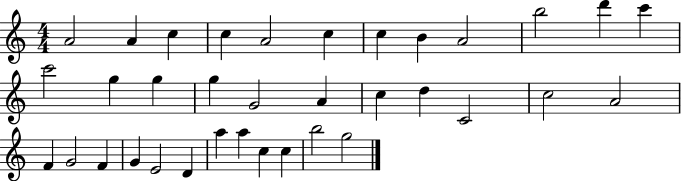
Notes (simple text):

A4/h A4/q C5/q C5/q A4/h C5/q C5/q B4/q A4/h B5/h D6/q C6/q C6/h G5/q G5/q G5/q G4/h A4/q C5/q D5/q C4/h C5/h A4/h F4/q G4/h F4/q G4/q E4/h D4/q A5/q A5/q C5/q C5/q B5/h G5/h